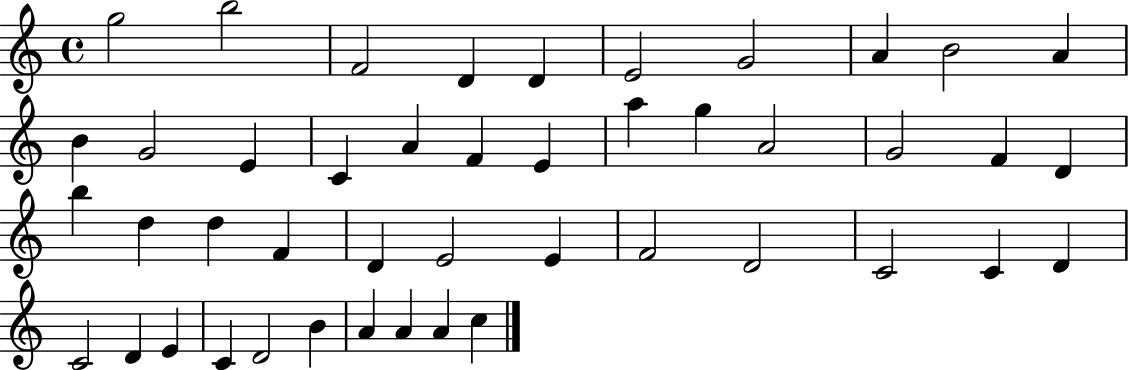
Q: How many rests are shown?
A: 0